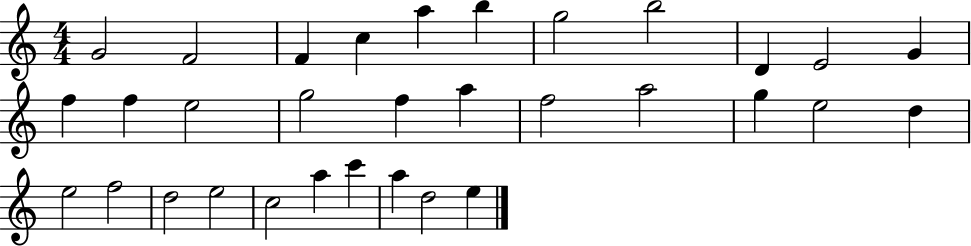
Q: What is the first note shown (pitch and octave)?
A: G4